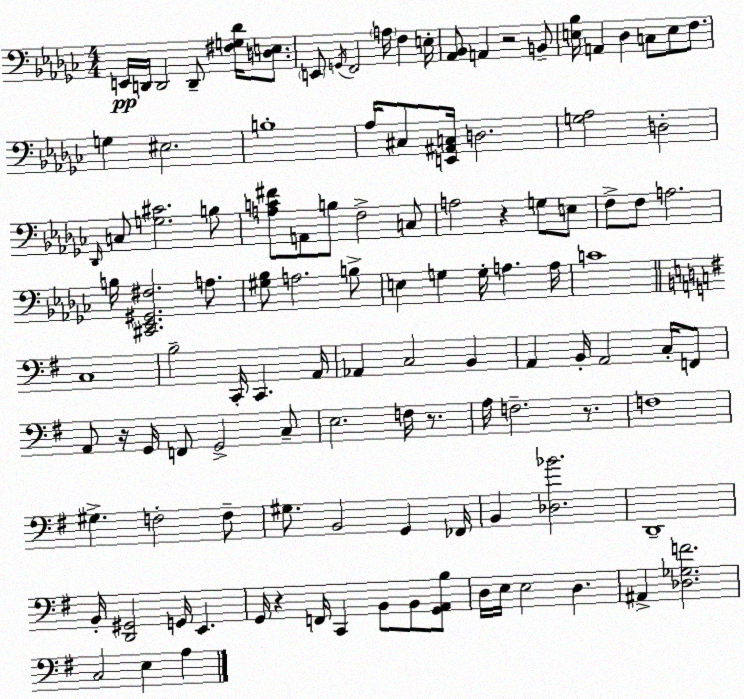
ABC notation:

X:1
T:
M:4/4
L:1/8
K:Ebm clef=bass
!pp!=E,,/2 =D,,/2 =D,,4 !tenuto!=D,, [^F,=G,_D]/2 [=D,=E,]3/2 | =E,, {/=G,,/2} F,,4 =A,/2 F,2 .=E,/2 | [A,,B,,] =A,,2 z4 !tenuto!=B,, | [=E,B,]/2 =A,,2 D,2 =C, =E, F,3/2 |
=G,2 ^E,6 | .=B,8 | A,/2 ^C, [=E,,^A,,=C,]/2 =D,6 | [=G,A,]4 .=D,4 |
{D,,/2} =C, [=G,^C]6 =B, | [=A,=C^F] =A,, =B, !accent!=F,4 =C, | =A,4 z2 =G, =E, | !accent!F, F, =A,6 |
=B,/2 [^C,,E,,^G,,^F,]6 =A,3/2 | [^G,B,] =A,6 !accent!=B, | =E,2 =G,2 .=G,/2 =A,3 =A,/2 | =C8 ||
K:G clef=bass
C,8 | !tenuto!B,4 .C,,/2 C,,3 A,,/2 | _A,,2 C,4 B,,2 | A,,2 .B,,/2 A,,4 .C,/2 =F,, |
A,, z/2 G,,/2 =F,, !accent!G,,4 !tenuto!C, | E,6 =F,/2 z3/2 | A,/2 !tenuto!=F,6 z3/2 | =F,8 |
!accent!^G,3 .=F,4 !tenuto!=F, | ^G,3/2 B,,4 =G,,2 _F,,/2 | B,,2 [_D,_B]6 | !tenuto!D,,8 |
.B,,/2 [D,,^G,,]4 =G,,/2 E,,3 | G,,/2 z2 =F,,/2 C,,2 B,, B,, [G,,A,,B,] | D,/2 E,/2 E,4 D,3 | !accent!^A,,2 [_D,_G,=F]6 |
C,4 E,2 A,2 |]